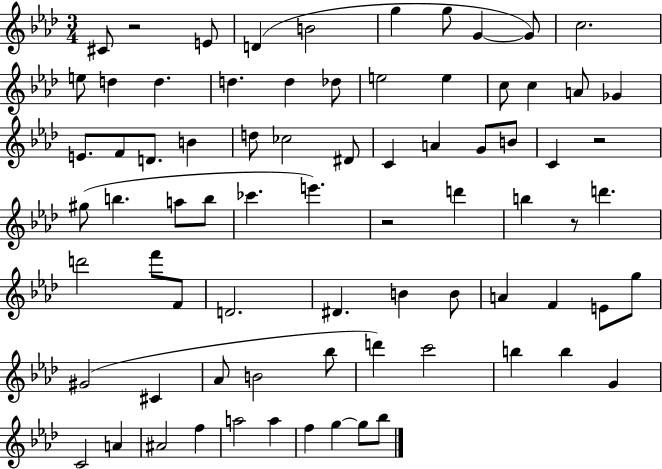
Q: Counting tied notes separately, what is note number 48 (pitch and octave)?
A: B4